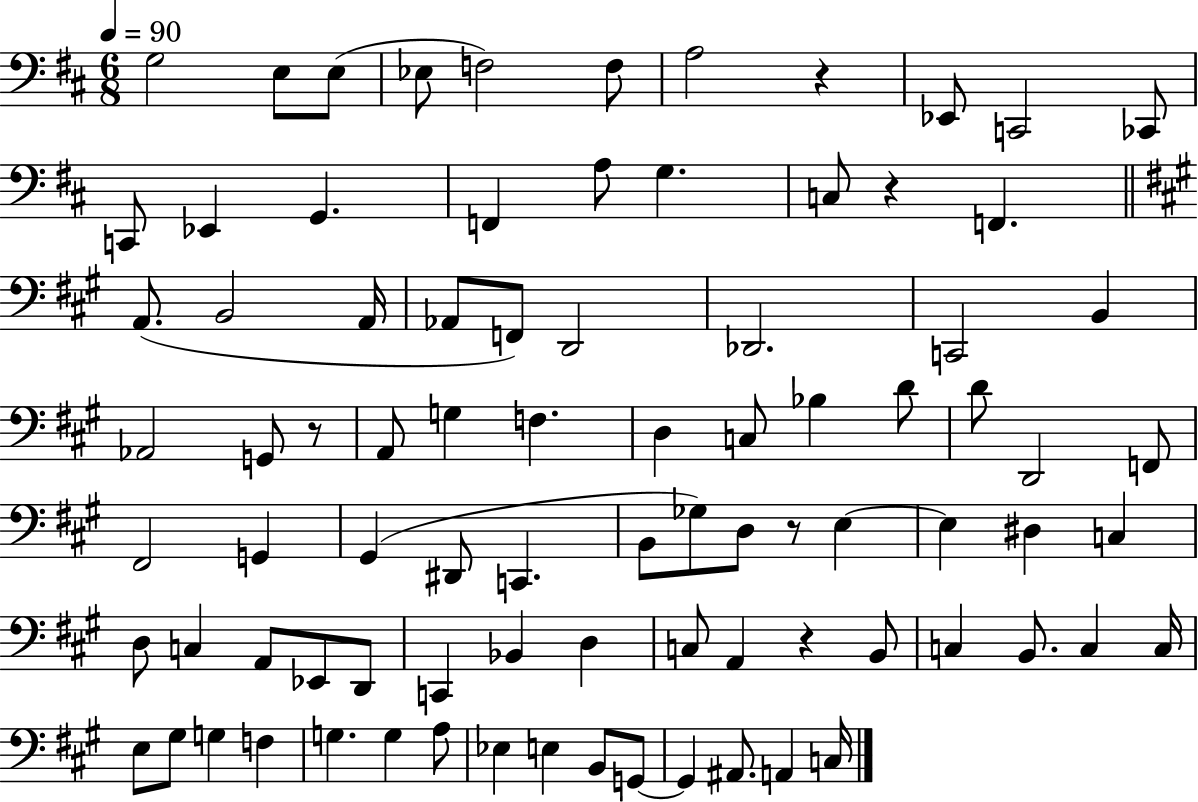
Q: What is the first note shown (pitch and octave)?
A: G3